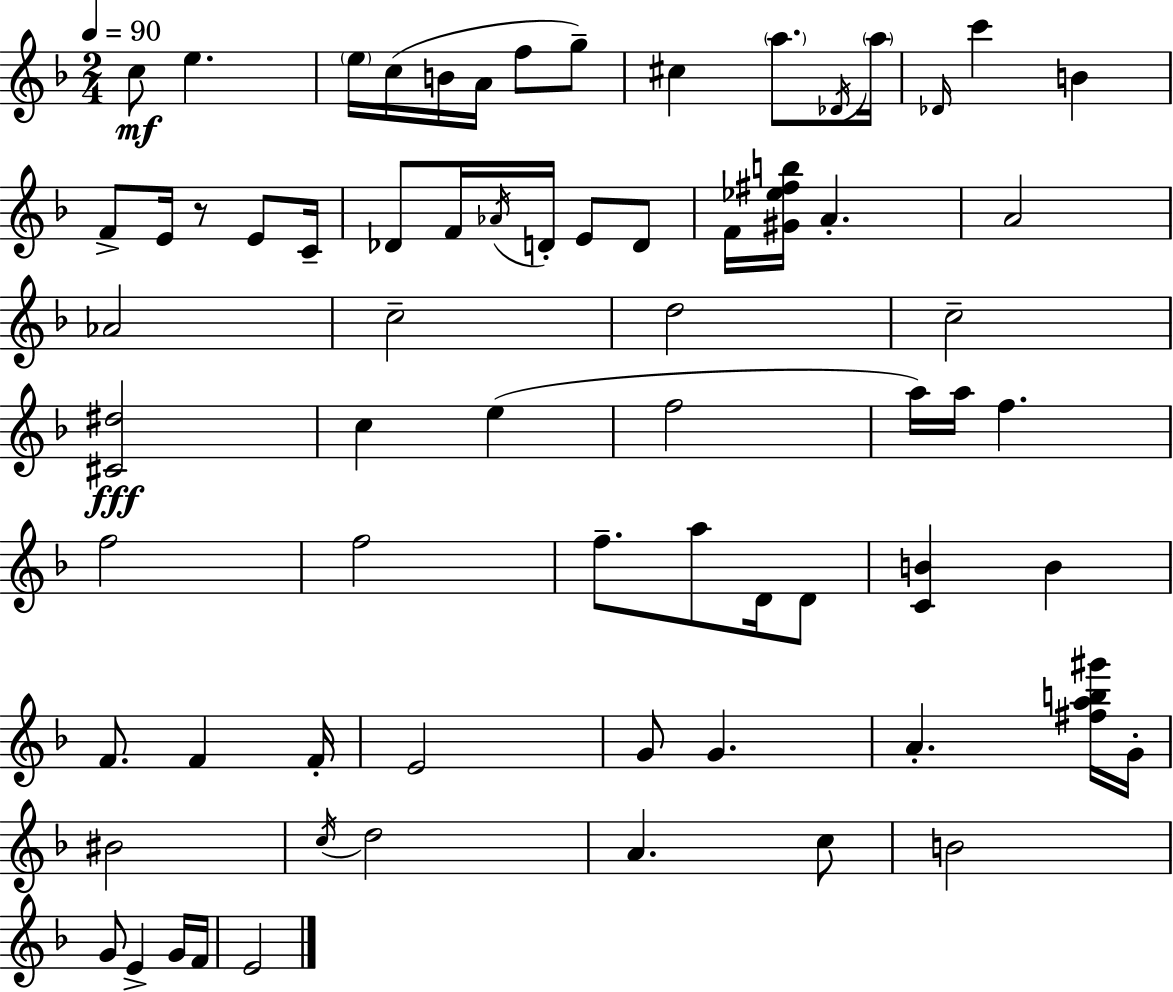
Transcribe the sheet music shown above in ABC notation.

X:1
T:
M:2/4
L:1/8
Q:1/4=90
K:Dm
!mf!c e3 | e/2 (c/2 =B/2 A/2 f !tenuto!g) | ^c2 a3/2 {/_D/2} a/2 | {_D/2} c'2 =B2 |
!accent!F E/2 z E !tenuto!C/2 | _D F/2 {/_A/2} .=D/2 E =D | F/2 [^G_e^f=b]/2 .A3 | A4 |
_A4 | !tenuto!c4 | d4 | !tenuto!c4 |
!fff![^C^d]4 | c2 (e2 | f4 | a/2) a/2 f3 |
f4 | f4 | !tenuto!f3/2 a D/2 D | [C=B]2 =B2 |
F3/2 F2 .F/2 | E4 | G G3 | .A3 [^fa=b^g']/2 .=G/2 |
^B4 | {/c/2} d4 | A3 c | =B4 |
G !accent!E2 G/2 F/2 | E4 |]